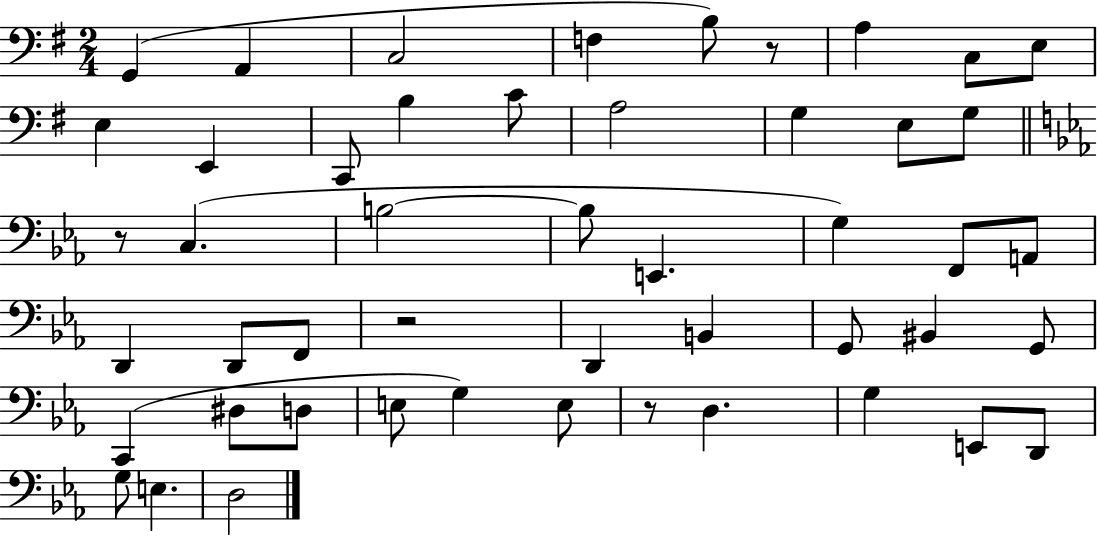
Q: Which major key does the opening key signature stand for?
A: G major